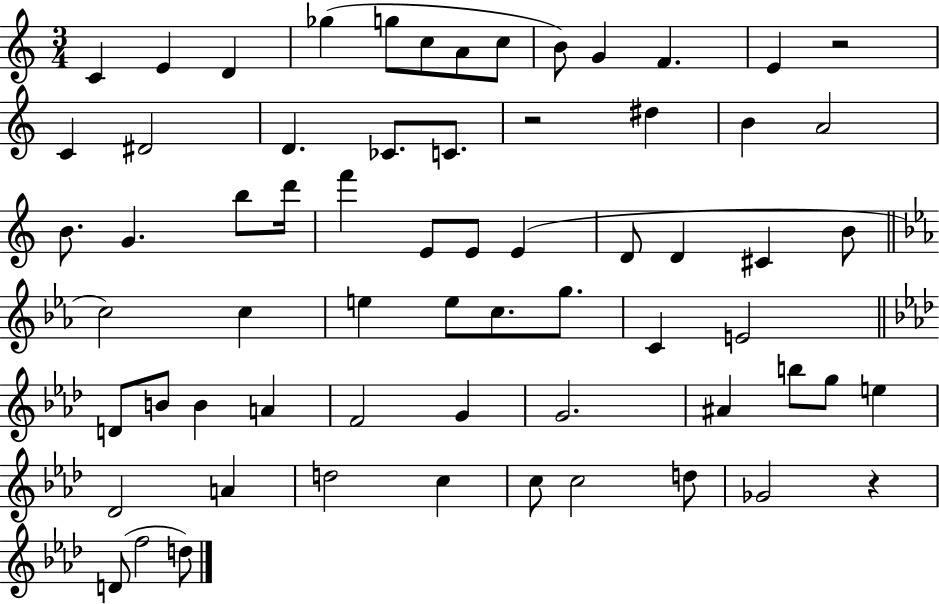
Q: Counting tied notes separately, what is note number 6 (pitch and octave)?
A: C5